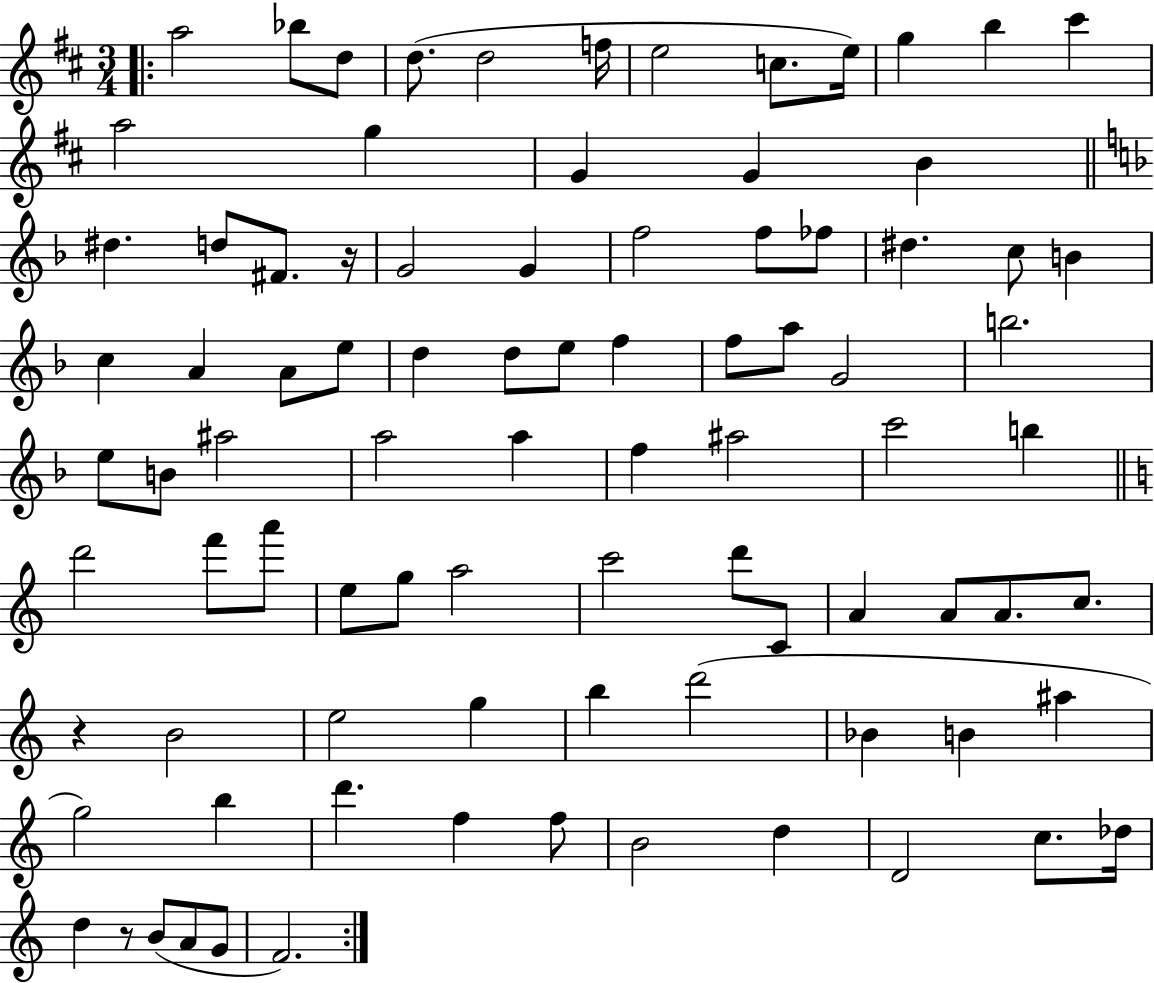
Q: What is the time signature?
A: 3/4